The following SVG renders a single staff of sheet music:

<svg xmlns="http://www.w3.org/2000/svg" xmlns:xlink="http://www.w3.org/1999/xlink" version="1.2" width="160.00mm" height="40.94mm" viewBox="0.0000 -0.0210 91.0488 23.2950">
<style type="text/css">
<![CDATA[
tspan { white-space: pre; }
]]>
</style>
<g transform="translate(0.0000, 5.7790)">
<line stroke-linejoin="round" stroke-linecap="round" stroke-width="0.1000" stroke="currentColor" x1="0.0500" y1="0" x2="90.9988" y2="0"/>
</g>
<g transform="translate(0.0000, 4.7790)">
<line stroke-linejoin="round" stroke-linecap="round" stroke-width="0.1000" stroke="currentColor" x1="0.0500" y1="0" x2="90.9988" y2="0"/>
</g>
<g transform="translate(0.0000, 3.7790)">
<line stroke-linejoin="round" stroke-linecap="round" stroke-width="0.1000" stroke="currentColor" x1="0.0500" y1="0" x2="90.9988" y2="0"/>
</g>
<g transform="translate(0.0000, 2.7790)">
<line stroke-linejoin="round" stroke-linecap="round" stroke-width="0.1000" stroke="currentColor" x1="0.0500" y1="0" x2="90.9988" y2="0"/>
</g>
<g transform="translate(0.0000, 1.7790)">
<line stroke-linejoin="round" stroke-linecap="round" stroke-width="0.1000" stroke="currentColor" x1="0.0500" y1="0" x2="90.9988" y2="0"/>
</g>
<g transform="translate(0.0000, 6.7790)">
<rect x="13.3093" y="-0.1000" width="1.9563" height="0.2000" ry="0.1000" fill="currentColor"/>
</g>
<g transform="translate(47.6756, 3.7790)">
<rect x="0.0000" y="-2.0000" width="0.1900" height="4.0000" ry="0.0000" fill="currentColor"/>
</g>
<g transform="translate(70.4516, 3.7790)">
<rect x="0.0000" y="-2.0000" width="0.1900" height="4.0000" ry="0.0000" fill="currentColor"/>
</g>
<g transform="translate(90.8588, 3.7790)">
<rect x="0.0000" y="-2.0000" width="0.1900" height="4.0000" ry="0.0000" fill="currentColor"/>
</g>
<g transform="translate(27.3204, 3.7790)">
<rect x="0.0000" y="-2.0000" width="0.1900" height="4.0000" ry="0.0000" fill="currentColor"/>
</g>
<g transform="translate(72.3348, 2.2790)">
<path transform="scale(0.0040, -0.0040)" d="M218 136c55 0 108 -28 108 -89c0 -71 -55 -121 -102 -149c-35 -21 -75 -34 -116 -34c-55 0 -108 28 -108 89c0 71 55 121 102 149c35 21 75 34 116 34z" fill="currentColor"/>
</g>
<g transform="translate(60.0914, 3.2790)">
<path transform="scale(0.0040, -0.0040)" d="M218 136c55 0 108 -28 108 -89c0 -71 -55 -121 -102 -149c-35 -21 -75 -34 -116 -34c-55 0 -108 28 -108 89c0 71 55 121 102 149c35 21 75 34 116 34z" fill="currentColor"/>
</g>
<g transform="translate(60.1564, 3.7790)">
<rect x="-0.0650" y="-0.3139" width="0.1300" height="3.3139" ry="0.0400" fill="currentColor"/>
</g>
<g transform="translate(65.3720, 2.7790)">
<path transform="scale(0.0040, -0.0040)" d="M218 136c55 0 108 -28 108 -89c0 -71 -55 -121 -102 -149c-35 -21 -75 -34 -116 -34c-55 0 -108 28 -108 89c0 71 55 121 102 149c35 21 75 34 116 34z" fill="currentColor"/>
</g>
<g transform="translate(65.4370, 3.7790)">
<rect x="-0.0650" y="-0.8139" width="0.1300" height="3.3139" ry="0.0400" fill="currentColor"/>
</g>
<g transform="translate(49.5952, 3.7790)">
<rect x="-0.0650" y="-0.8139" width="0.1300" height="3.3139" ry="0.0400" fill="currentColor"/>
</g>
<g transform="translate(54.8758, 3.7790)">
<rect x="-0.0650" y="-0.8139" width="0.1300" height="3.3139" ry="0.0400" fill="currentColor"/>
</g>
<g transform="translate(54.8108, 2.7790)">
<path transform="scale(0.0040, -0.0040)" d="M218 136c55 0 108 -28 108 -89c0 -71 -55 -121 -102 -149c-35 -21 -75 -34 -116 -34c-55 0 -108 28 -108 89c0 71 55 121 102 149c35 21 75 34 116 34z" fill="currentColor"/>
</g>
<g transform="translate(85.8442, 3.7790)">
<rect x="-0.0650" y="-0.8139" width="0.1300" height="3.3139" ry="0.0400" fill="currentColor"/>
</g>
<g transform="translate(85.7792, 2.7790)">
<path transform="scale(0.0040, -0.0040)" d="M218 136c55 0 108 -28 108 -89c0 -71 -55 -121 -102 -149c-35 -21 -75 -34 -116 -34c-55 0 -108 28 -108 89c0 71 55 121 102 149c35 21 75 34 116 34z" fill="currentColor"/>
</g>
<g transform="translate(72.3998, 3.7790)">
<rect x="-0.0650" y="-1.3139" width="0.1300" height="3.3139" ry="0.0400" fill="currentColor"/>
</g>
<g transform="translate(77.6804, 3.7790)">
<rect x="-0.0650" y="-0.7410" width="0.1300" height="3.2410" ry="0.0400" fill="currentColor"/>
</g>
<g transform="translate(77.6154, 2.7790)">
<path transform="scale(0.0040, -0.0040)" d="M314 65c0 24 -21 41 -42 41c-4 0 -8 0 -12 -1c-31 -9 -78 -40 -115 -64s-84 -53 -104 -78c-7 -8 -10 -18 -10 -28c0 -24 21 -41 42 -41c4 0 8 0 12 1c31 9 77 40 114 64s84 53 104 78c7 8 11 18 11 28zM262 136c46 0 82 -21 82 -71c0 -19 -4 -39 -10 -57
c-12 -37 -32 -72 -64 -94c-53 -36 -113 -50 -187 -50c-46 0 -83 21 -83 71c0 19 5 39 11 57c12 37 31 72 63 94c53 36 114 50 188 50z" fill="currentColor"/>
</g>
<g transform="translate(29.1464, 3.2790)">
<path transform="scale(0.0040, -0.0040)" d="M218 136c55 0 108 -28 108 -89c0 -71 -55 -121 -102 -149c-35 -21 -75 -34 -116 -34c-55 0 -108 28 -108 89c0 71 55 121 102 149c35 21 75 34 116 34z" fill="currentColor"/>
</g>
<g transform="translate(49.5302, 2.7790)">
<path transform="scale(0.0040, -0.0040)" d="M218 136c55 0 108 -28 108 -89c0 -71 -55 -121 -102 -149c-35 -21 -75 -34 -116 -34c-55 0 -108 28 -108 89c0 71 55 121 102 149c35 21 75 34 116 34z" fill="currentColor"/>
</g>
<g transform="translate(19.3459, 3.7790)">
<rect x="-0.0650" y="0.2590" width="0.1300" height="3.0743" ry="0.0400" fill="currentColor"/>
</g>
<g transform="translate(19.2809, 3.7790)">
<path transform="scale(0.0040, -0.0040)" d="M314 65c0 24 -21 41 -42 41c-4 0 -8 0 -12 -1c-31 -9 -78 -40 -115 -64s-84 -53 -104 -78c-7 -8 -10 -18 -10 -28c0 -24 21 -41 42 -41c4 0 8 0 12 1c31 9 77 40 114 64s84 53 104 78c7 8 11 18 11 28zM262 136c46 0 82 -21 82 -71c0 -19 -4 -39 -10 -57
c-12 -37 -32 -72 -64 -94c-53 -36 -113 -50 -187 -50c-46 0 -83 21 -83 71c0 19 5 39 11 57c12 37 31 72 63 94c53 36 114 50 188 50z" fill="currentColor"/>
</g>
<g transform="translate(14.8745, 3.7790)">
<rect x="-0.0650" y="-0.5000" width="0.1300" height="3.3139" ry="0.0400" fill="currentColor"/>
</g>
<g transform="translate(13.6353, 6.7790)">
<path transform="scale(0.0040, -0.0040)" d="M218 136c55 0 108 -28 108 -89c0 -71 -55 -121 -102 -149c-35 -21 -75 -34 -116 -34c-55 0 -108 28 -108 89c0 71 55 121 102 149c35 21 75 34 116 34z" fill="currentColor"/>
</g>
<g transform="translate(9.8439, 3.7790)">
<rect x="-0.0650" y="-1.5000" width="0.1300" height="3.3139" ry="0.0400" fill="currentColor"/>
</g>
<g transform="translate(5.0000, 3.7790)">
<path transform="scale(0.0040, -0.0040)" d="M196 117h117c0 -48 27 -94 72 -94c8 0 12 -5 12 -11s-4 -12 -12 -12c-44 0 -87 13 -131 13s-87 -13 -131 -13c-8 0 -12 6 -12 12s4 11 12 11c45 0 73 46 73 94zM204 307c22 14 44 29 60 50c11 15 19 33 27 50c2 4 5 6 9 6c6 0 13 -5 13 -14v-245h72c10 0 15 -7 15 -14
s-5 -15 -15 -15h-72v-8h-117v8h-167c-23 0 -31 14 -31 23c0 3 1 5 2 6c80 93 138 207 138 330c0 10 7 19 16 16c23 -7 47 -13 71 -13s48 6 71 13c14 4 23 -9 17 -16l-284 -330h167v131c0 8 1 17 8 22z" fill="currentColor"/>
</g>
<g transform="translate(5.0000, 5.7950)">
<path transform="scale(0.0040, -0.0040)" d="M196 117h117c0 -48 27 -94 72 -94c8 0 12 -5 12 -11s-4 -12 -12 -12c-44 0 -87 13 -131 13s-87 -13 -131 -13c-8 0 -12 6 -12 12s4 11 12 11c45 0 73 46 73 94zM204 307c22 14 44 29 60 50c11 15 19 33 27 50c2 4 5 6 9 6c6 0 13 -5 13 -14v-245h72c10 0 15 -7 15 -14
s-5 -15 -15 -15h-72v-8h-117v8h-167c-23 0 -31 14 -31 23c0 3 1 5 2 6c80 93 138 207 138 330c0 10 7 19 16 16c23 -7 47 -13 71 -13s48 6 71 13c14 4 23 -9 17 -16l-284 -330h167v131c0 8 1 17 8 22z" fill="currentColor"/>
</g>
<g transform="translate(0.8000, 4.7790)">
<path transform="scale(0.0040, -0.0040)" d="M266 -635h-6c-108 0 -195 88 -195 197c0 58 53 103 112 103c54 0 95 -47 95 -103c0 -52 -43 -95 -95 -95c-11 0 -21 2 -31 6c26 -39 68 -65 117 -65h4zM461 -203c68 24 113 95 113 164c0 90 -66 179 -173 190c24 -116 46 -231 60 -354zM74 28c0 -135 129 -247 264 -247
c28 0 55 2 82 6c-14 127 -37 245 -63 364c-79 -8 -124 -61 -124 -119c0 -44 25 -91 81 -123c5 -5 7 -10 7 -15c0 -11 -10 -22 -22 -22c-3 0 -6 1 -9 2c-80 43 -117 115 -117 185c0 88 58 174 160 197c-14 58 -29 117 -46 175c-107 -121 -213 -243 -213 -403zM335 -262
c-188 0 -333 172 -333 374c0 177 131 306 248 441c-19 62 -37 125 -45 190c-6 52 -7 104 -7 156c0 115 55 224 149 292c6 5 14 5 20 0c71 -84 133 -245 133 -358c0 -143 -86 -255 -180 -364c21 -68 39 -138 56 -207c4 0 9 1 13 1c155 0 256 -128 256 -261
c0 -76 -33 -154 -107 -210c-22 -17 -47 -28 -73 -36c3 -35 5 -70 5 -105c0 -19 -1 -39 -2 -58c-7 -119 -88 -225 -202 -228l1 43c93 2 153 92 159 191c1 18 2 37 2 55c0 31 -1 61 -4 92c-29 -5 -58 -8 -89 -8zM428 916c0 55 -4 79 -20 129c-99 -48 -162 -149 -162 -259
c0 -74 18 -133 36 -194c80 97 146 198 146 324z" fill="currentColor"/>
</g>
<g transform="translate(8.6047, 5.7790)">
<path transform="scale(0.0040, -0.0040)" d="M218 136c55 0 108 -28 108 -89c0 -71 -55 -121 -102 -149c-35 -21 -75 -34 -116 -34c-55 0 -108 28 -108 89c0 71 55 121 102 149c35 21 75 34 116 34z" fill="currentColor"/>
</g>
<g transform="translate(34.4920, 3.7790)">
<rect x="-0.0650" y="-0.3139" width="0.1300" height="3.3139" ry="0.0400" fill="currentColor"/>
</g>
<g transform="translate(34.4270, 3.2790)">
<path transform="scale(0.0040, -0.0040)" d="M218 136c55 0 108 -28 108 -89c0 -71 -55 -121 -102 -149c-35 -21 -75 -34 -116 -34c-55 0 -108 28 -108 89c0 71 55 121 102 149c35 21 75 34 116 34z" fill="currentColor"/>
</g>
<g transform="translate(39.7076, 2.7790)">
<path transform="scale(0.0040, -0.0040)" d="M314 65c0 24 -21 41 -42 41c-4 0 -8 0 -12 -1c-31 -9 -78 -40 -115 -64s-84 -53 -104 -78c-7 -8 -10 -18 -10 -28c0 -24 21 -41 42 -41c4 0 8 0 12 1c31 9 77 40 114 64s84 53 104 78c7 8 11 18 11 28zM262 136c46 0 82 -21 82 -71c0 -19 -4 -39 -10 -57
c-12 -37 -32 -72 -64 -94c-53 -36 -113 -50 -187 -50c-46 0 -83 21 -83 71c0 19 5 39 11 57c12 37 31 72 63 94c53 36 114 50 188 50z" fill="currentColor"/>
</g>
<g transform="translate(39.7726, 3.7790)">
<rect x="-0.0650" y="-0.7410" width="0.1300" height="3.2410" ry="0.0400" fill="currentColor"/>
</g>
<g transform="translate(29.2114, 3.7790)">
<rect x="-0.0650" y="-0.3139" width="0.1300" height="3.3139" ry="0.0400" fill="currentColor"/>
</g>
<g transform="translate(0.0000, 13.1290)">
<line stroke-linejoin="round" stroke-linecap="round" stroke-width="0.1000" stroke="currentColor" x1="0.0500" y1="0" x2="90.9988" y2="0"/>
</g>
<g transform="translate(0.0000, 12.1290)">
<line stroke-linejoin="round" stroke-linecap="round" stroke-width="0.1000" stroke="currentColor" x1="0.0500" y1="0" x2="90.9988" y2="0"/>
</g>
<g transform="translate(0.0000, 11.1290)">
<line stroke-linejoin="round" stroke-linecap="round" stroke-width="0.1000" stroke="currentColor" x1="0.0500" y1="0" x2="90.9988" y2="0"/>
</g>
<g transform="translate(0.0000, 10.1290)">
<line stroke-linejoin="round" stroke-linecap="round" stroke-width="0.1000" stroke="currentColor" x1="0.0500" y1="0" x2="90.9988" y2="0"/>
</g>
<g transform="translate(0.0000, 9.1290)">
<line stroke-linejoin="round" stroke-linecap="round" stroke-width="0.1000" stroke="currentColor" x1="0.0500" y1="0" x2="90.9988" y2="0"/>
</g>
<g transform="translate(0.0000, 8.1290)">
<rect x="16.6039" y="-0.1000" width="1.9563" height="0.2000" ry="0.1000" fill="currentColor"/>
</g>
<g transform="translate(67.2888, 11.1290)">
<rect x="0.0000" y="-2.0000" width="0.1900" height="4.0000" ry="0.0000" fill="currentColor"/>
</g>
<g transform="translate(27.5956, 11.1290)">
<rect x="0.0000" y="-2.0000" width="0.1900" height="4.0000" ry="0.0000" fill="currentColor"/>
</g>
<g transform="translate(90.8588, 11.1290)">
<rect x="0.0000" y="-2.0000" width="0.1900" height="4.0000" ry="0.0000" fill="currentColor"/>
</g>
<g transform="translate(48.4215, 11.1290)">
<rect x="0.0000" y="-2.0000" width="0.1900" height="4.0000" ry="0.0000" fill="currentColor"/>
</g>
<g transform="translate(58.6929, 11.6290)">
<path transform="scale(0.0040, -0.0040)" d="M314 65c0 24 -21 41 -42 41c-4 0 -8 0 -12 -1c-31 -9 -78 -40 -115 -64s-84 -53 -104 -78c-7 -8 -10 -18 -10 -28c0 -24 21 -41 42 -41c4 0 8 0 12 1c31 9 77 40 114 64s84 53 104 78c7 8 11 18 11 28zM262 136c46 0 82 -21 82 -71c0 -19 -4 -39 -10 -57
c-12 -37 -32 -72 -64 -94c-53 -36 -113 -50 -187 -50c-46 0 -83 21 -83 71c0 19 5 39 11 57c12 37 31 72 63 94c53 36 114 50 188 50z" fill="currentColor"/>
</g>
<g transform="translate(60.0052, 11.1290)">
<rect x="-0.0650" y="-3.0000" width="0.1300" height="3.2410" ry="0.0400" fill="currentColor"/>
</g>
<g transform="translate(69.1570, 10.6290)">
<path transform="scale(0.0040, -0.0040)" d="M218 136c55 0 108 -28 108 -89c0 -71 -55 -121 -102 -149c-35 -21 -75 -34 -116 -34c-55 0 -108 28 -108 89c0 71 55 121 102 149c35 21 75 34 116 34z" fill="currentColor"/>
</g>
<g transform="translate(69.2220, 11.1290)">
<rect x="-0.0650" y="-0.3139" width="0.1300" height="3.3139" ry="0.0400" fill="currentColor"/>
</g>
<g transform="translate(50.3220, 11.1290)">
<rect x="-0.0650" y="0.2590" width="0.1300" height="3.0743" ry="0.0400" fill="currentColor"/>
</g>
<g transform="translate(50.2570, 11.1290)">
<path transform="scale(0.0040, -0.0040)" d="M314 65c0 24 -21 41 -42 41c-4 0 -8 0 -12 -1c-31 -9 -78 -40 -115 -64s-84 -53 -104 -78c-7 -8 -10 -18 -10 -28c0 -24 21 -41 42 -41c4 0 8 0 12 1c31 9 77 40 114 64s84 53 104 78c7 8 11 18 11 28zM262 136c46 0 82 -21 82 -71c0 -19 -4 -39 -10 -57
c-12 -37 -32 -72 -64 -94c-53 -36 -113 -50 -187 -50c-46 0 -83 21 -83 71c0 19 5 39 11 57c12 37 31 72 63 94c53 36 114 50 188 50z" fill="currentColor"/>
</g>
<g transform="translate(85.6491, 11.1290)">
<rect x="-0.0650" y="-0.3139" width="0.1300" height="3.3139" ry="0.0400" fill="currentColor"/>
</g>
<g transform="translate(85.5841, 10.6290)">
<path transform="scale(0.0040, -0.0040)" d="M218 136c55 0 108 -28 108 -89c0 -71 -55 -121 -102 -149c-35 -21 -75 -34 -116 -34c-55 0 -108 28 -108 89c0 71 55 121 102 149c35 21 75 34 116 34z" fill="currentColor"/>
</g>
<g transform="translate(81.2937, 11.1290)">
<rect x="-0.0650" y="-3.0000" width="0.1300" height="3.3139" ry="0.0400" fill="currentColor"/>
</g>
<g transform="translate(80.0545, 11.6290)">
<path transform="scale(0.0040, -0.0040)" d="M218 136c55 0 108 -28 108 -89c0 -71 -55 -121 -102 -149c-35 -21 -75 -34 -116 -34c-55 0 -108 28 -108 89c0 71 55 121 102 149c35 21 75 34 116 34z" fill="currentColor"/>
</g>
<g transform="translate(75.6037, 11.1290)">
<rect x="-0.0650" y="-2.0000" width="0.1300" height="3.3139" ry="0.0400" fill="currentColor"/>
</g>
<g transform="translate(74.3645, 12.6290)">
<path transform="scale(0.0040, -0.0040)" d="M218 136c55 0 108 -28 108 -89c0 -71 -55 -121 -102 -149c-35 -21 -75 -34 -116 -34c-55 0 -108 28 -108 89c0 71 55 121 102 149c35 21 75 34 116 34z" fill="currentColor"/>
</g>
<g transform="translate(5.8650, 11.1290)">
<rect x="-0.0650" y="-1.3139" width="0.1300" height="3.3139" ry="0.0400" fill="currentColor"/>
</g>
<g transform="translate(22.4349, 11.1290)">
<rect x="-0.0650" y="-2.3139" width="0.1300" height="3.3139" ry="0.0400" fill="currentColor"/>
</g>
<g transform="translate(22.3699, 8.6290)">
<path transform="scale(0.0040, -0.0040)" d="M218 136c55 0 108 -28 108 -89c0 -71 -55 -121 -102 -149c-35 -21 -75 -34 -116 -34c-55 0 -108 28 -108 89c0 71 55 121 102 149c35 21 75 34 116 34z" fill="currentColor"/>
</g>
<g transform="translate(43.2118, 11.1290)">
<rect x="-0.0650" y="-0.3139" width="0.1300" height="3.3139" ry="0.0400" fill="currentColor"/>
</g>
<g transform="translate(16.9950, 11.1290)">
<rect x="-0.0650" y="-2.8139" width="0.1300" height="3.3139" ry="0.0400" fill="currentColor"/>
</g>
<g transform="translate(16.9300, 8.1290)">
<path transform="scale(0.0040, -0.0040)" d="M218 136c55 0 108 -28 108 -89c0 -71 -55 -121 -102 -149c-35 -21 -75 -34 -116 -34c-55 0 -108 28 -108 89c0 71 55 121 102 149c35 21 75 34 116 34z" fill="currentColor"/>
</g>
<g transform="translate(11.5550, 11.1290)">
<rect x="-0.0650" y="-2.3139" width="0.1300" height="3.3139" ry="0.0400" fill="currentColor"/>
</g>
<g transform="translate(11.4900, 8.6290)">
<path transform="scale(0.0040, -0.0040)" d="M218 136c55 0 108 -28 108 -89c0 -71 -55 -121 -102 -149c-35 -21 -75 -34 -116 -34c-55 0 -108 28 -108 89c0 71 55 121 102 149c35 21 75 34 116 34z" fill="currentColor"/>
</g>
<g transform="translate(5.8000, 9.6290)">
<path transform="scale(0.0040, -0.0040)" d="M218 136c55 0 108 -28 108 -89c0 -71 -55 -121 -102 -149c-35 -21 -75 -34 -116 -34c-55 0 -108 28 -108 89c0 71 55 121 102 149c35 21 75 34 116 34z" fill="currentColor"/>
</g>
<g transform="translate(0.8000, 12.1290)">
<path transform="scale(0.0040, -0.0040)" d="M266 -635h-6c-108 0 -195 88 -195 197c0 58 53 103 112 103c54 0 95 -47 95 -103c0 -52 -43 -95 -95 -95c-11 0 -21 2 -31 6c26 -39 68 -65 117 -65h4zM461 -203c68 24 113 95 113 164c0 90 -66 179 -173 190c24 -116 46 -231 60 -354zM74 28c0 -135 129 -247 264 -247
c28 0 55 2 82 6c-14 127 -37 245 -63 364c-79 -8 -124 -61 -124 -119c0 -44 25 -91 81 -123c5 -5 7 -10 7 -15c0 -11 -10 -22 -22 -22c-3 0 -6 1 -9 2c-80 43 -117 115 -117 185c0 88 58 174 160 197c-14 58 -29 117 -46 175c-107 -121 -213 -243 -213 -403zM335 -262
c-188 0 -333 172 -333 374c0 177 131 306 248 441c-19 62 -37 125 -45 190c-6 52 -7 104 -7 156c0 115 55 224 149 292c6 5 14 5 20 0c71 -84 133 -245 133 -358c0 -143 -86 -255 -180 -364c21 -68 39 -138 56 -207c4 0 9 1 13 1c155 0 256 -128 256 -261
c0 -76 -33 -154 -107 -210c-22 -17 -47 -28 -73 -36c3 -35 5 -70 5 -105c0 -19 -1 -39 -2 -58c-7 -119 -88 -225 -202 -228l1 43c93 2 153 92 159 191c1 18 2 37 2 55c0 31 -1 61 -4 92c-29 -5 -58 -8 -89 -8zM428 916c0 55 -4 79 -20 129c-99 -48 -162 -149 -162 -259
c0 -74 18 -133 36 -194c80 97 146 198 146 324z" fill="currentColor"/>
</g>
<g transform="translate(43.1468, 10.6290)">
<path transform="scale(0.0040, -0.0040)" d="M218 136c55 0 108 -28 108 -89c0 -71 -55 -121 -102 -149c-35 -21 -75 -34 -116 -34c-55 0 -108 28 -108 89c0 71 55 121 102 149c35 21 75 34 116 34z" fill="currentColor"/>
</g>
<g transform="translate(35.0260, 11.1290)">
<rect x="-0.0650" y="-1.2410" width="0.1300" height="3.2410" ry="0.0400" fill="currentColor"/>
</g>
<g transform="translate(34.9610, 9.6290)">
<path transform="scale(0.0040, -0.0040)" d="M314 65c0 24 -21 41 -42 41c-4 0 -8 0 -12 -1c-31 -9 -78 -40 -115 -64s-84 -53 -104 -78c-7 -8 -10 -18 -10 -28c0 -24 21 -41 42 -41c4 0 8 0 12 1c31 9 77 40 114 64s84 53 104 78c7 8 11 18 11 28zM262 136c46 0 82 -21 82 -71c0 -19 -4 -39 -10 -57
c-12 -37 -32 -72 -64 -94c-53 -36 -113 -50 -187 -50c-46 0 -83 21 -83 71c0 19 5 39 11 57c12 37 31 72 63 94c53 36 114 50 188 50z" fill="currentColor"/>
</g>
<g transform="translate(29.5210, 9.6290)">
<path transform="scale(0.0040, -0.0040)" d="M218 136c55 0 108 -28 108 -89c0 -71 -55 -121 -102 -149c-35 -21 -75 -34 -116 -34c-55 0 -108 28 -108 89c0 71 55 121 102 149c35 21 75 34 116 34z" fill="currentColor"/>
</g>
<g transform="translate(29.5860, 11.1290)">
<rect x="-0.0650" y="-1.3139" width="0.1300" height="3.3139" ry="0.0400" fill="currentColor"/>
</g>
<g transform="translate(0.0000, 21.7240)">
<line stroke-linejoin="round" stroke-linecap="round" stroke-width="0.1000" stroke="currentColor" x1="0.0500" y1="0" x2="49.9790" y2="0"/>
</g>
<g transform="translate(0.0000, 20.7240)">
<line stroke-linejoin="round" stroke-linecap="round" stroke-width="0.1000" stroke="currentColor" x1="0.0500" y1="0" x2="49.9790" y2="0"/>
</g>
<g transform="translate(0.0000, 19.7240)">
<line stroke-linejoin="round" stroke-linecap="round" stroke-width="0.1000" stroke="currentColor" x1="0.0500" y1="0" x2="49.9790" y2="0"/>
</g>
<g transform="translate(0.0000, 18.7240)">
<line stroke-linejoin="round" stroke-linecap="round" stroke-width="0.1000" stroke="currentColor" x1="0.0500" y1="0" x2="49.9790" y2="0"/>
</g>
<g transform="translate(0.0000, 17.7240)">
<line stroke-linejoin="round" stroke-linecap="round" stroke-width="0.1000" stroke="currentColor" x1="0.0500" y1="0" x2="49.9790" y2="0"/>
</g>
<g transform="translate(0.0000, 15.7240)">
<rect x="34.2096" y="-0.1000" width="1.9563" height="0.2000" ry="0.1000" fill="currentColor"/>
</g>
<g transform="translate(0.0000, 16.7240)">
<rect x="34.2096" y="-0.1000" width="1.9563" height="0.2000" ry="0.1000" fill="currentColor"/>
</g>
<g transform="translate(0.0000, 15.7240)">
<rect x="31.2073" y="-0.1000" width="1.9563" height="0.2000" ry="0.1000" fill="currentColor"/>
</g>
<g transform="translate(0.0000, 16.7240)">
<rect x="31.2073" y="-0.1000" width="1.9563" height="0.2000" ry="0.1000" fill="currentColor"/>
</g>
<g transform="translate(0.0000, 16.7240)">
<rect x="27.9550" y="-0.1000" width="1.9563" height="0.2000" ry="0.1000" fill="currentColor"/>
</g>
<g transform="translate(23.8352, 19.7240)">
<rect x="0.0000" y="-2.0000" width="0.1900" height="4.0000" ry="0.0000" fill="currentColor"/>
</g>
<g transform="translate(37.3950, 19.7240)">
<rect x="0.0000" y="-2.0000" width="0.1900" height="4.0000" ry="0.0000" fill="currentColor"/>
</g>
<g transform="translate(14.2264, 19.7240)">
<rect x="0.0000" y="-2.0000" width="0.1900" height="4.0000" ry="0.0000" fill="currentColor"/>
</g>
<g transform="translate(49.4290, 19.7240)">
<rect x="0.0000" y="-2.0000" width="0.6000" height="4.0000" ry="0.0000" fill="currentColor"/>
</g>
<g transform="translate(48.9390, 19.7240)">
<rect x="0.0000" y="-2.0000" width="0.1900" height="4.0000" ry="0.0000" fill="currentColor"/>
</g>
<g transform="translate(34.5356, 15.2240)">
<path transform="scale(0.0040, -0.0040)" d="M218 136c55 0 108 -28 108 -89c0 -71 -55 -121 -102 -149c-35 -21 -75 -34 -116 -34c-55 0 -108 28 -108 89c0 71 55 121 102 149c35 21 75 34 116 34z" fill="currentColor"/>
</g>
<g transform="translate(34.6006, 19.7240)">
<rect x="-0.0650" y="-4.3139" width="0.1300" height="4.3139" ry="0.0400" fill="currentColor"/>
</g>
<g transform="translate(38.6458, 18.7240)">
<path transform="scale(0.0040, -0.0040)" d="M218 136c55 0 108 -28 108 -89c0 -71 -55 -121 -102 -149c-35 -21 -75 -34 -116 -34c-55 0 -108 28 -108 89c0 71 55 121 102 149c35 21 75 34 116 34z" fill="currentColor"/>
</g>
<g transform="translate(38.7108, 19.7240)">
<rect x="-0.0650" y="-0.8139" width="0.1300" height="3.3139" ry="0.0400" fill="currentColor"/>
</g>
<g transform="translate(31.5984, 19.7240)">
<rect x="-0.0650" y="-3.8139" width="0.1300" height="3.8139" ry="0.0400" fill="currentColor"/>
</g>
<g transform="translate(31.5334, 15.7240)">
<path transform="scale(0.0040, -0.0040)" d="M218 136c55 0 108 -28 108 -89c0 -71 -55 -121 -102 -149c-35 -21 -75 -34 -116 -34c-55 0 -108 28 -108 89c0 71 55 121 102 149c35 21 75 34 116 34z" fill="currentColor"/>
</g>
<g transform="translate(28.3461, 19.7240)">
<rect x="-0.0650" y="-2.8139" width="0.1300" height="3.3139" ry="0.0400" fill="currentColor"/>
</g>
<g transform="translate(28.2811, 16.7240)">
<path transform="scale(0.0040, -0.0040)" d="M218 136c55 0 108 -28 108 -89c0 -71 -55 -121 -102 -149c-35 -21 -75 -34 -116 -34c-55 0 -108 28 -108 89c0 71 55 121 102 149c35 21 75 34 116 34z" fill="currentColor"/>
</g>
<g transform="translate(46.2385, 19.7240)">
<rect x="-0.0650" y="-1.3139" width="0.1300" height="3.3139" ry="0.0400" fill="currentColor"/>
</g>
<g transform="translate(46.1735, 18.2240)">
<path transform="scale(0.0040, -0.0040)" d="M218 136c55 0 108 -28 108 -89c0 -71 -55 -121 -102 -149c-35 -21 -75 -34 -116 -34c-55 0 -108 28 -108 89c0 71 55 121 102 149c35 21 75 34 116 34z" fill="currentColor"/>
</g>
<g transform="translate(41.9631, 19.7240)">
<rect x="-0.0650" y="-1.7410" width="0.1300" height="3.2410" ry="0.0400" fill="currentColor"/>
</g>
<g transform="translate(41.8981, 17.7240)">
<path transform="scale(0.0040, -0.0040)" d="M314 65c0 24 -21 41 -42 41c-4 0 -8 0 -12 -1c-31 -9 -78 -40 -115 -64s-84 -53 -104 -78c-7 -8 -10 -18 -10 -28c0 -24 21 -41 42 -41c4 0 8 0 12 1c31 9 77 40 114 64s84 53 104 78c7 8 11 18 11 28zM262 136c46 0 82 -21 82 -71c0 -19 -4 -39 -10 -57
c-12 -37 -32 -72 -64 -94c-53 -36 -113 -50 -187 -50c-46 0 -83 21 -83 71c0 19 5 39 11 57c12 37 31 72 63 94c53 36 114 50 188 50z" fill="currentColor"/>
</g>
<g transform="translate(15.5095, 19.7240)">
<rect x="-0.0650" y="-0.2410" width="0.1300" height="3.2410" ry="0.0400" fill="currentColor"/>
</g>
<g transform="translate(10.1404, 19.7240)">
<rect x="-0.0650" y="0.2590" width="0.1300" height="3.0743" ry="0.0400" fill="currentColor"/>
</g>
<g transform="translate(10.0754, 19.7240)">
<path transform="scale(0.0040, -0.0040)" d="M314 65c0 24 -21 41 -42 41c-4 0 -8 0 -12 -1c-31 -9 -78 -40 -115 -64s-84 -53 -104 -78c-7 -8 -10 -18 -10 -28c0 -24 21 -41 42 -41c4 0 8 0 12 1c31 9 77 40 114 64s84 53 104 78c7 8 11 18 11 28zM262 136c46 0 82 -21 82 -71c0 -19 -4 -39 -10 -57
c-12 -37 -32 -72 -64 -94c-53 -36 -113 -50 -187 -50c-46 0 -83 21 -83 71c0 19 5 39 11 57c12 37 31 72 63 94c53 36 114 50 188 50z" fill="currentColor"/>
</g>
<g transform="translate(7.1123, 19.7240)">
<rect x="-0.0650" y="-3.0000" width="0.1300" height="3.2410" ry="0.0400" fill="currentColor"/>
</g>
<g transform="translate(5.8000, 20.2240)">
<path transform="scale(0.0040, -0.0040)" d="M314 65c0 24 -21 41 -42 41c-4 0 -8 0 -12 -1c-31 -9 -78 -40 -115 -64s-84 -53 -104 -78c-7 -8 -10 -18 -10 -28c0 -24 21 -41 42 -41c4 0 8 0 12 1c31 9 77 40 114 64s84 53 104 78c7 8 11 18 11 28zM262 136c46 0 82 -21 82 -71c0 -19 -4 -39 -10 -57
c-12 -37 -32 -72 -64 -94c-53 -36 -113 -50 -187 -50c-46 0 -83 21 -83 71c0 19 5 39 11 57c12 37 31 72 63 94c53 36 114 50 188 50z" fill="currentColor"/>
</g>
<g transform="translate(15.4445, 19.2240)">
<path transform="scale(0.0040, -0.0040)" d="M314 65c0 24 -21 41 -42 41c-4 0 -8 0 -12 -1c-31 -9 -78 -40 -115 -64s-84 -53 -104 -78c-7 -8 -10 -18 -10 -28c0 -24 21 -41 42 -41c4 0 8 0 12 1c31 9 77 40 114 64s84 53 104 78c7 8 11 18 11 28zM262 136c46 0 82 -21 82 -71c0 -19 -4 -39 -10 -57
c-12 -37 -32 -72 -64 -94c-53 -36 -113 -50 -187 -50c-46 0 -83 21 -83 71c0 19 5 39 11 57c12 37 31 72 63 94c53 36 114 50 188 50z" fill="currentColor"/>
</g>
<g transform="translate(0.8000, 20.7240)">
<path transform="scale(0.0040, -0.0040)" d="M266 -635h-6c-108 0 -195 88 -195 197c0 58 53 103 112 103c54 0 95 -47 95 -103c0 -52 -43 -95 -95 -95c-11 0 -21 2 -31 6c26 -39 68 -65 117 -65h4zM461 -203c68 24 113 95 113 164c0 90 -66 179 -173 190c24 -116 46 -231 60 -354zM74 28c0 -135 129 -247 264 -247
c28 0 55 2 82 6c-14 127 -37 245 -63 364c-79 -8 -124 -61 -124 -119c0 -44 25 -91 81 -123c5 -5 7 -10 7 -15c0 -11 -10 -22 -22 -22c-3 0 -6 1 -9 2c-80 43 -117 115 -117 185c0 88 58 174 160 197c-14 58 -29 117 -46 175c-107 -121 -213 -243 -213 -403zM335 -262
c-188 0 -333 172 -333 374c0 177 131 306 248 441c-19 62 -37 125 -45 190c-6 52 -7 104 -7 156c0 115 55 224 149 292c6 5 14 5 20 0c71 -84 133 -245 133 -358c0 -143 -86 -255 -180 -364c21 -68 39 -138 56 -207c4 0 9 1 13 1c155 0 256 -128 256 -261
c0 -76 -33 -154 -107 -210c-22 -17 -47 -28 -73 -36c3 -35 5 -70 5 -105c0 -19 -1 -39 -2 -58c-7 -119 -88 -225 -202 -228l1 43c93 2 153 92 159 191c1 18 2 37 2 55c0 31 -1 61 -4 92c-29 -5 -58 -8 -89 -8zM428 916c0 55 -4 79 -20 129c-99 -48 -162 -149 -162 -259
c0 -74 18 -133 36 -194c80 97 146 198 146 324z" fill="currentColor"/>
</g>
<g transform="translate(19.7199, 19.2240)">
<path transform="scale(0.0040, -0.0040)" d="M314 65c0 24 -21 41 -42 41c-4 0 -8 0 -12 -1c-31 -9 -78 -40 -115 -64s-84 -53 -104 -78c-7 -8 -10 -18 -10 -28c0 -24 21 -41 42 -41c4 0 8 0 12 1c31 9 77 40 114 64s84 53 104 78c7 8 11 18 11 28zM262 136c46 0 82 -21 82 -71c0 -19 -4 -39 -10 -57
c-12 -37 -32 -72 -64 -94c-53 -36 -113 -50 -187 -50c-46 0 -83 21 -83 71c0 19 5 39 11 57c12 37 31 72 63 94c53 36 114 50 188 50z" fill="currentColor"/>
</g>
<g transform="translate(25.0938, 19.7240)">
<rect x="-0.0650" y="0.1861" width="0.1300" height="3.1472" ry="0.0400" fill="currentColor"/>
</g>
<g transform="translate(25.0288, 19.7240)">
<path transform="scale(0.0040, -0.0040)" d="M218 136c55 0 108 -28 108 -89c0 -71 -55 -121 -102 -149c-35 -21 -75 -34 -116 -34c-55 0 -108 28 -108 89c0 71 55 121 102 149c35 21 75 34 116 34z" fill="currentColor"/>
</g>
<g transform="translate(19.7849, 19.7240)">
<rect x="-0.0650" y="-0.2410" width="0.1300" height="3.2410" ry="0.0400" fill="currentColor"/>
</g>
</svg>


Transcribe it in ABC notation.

X:1
T:
M:4/4
L:1/8
K:C
E2 C2 B4 | c2 c2 d4 | d2 d2 c2 d2 | e2 d4 d2 |
e2 g2 a2 g2 | e2 e4 c2 | B4 A4 | c2 F2 A2 c2 |
A4 B4 | c4 c4 | B2 a2 c'2 d'2 | d2 f4 e2 |]